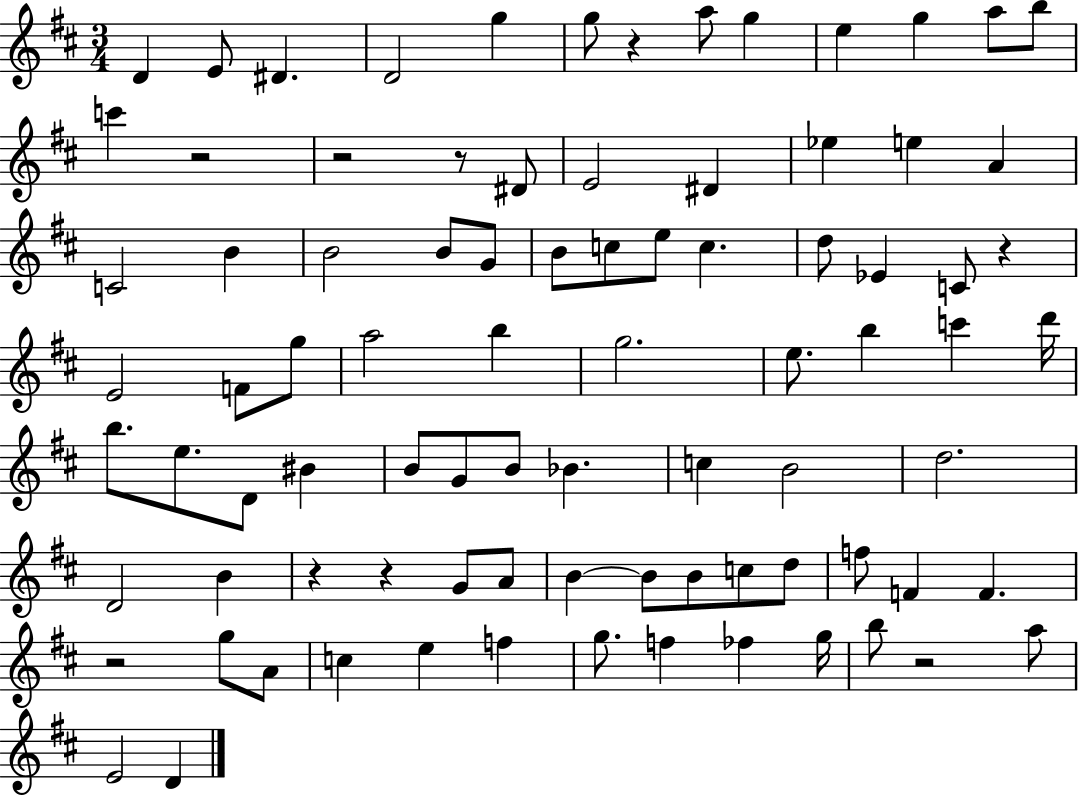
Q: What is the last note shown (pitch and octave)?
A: D4